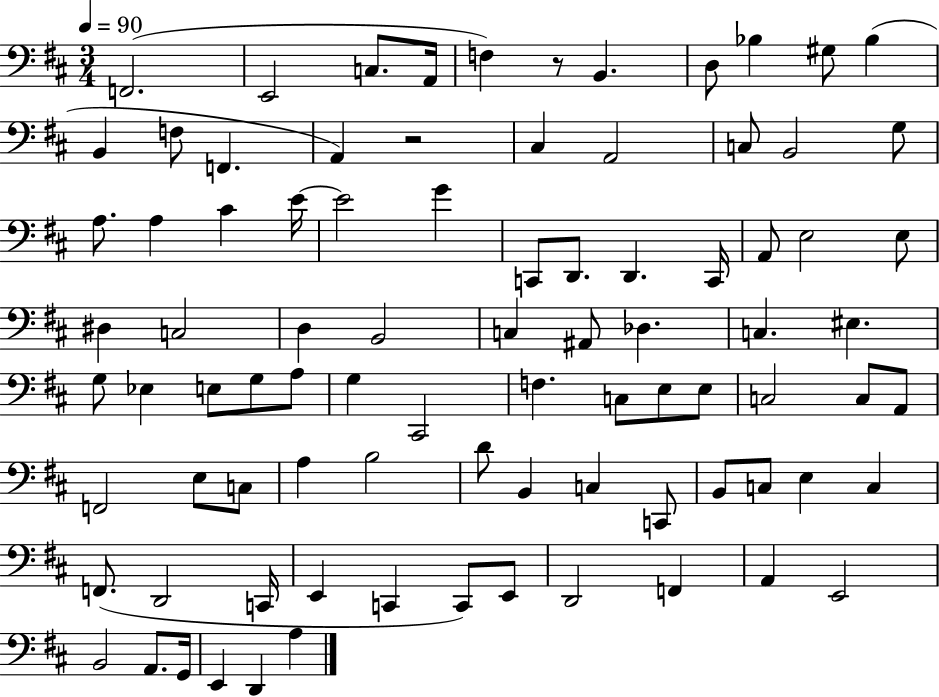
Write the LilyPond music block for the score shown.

{
  \clef bass
  \numericTimeSignature
  \time 3/4
  \key d \major
  \tempo 4 = 90
  f,2.( | e,2 c8. a,16 | f4) r8 b,4. | d8 bes4 gis8 bes4( | \break b,4 f8 f,4. | a,4) r2 | cis4 a,2 | c8 b,2 g8 | \break a8. a4 cis'4 e'16~ | e'2 g'4 | c,8 d,8. d,4. c,16 | a,8 e2 e8 | \break dis4 c2 | d4 b,2 | c4 ais,8 des4. | c4. eis4. | \break g8 ees4 e8 g8 a8 | g4 cis,2 | f4. c8 e8 e8 | c2 c8 a,8 | \break f,2 e8 c8 | a4 b2 | d'8 b,4 c4 c,8 | b,8 c8 e4 c4 | \break f,8.( d,2 c,16 | e,4 c,4 c,8) e,8 | d,2 f,4 | a,4 e,2 | \break b,2 a,8. g,16 | e,4 d,4 a4 | \bar "|."
}